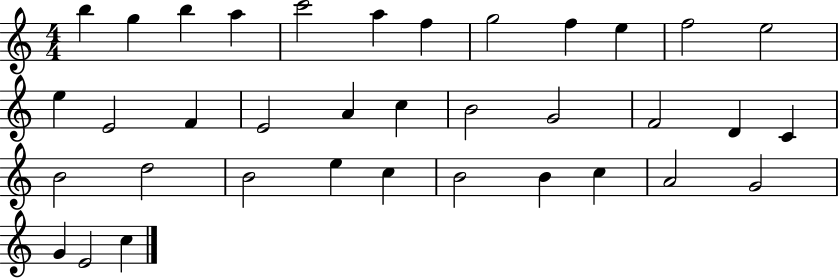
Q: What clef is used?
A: treble